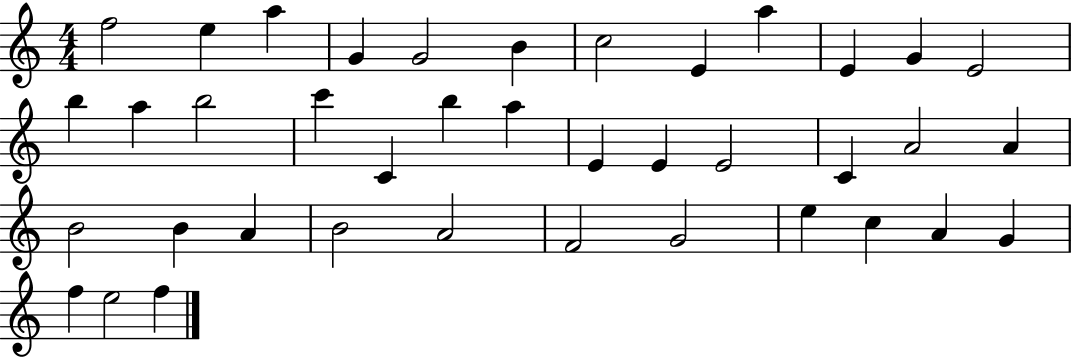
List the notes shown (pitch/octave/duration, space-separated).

F5/h E5/q A5/q G4/q G4/h B4/q C5/h E4/q A5/q E4/q G4/q E4/h B5/q A5/q B5/h C6/q C4/q B5/q A5/q E4/q E4/q E4/h C4/q A4/h A4/q B4/h B4/q A4/q B4/h A4/h F4/h G4/h E5/q C5/q A4/q G4/q F5/q E5/h F5/q